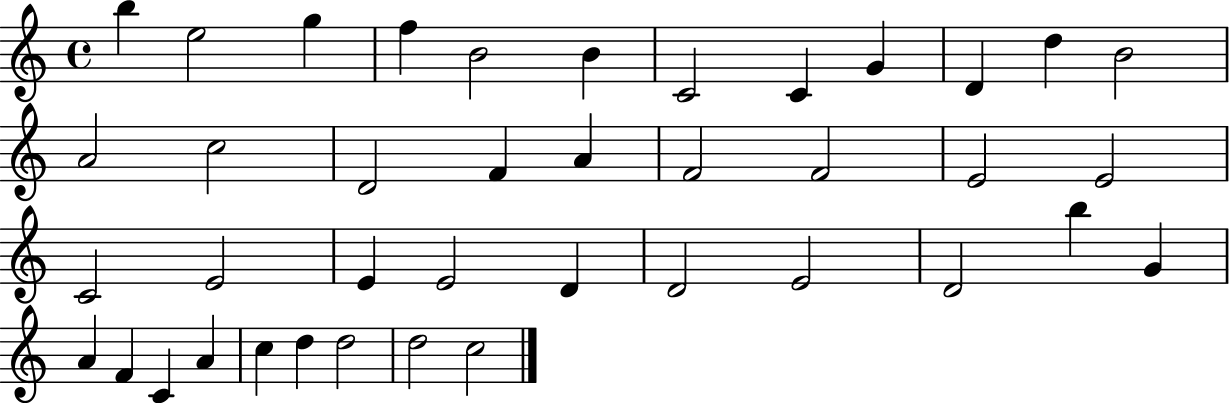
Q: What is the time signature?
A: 4/4